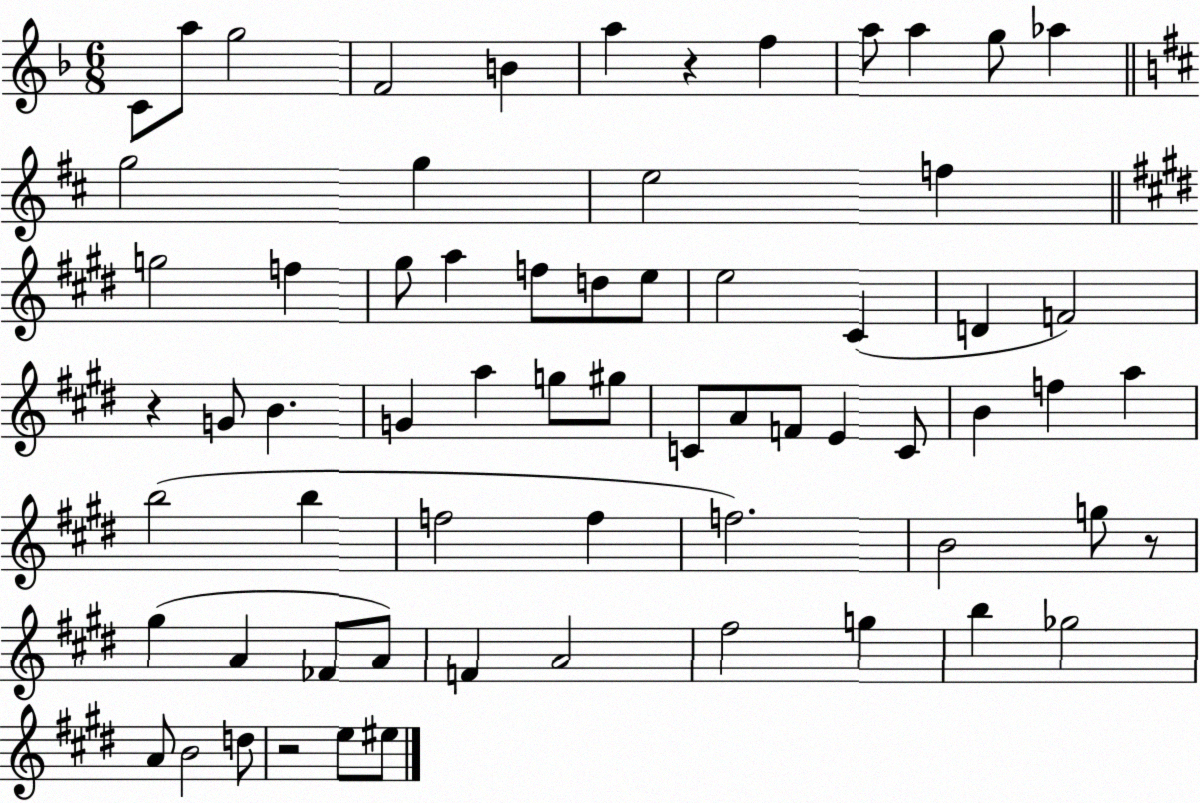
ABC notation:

X:1
T:
M:6/8
L:1/8
K:F
C a g4 | F4 =B2 | a2 z2 f2 | a a2 g _a2 ||
K:D
g4 g2 | e4 =f2 ||
K:E
=g4 =f2 | g a2 =f =d e | e4 (C2 | =D2 =F4) |
z2 =G B3 | =G2 a2 =g ^g | =C A =F E2 =C | B2 =f2 a2 |
(b4 b2 | =f4 =f2 | =f6) | B4 =g z |
(g2 A2 _F A) | =F2 A4 | f4 =g2 | b2 _g4 |
A B4 =d | z4 e ^e |]